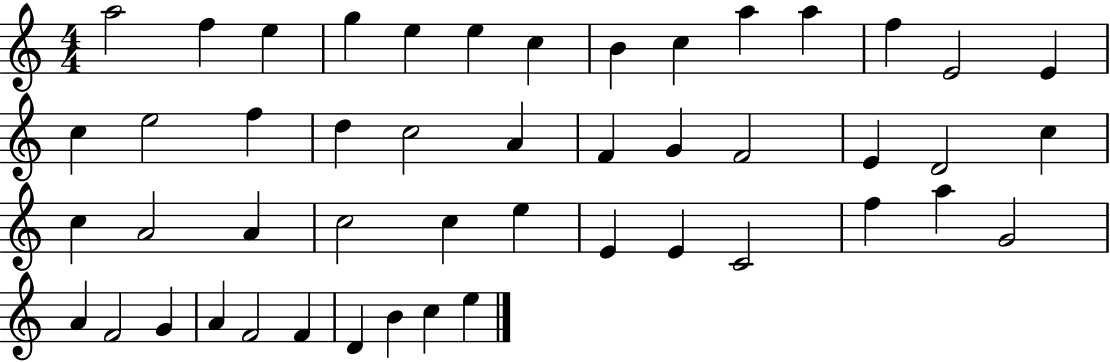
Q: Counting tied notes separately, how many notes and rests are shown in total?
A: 48